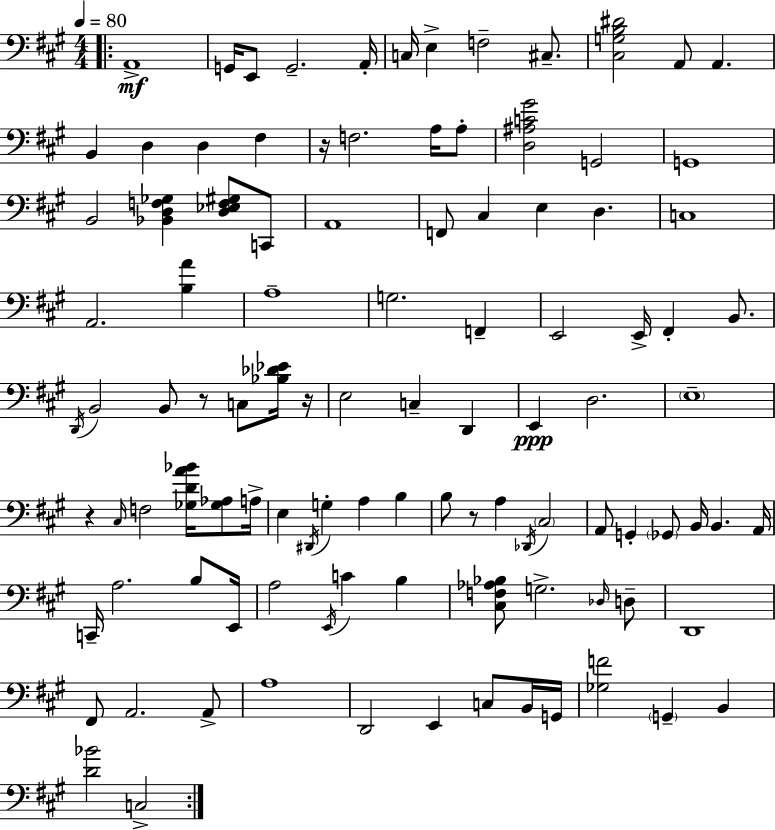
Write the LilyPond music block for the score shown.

{
  \clef bass
  \numericTimeSignature
  \time 4/4
  \key a \major
  \tempo 4 = 80
  \repeat volta 2 { \bar ".|:" a,1->\mf | g,16 e,8 g,2.-- a,16-. | c16 e4-> f2-- cis8.-- | <cis g b dis'>2 a,8 a,4. | \break b,4 d4 d4 fis4 | r16 f2. a16 a8-. | <d ais c' gis'>2 g,2 | g,1 | \break b,2 <bes, d f ges>4 <d ees f gis>8 c,8 | a,1 | f,8 cis4 e4 d4. | c1 | \break a,2. <b a'>4 | a1-- | g2. f,4-- | e,2 e,16-> fis,4-. b,8. | \break \acciaccatura { d,16 } b,2 b,8 r8 c8 <bes des' ees'>16 r16 | e2 c4-- d,4 | e,4\ppp d2. | \parenthesize e1-- | \break r4 \grace { cis16 } f2 <ges d' a' bes'>16 <ges aes>8 a16-> | e4 \acciaccatura { dis,16 } g4-. a4 b4 | b8 r8 a4 \acciaccatura { des,16 } \parenthesize cis2 | a,8 g,4-. \parenthesize ges,8 b,16 b,4. a,16 | \break c,16-- a2. b8 e,16 | a2 \acciaccatura { e,16 } c'4 b4 | <cis f aes bes>8 g2.-> \grace { des16 } d8-- | d,1 | \break fis,8 a,2. a,8-> | a1 | d,2 e,4 c8 b,16 g,16 | <ges f'>2 \parenthesize g,4-- b,4 | \break <d' bes'>2 c2-> | }
}